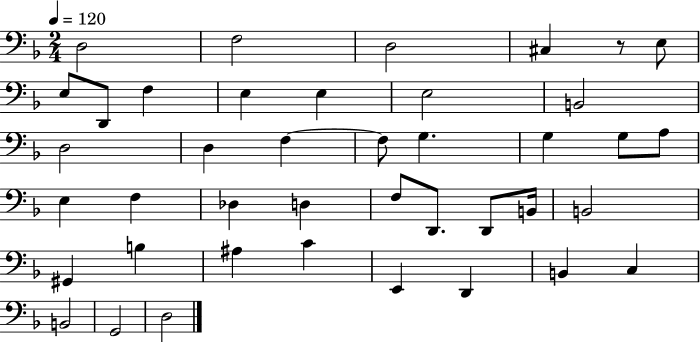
X:1
T:
M:2/4
L:1/8
Q:1/4=120
K:F clef=bass
D,4 | F,4 | D,4 | ^C,2 z E, |
E, D,, F,2 | E,2 E,2 | E,4 | =B,,4 |
D,4 | D,2 F,2- | F, G,3 | G,2 G, A, |
E,2 F,2 | _D,2 =D,2 | F, D,,3/2 D,, =B,,/2 | =B,,4 |
^G,,2 =B,2 | ^A,2 C2 | E,,2 D,,2 | =B,,2 C,2 |
=B,,4 | G,,4 | D,4 |]